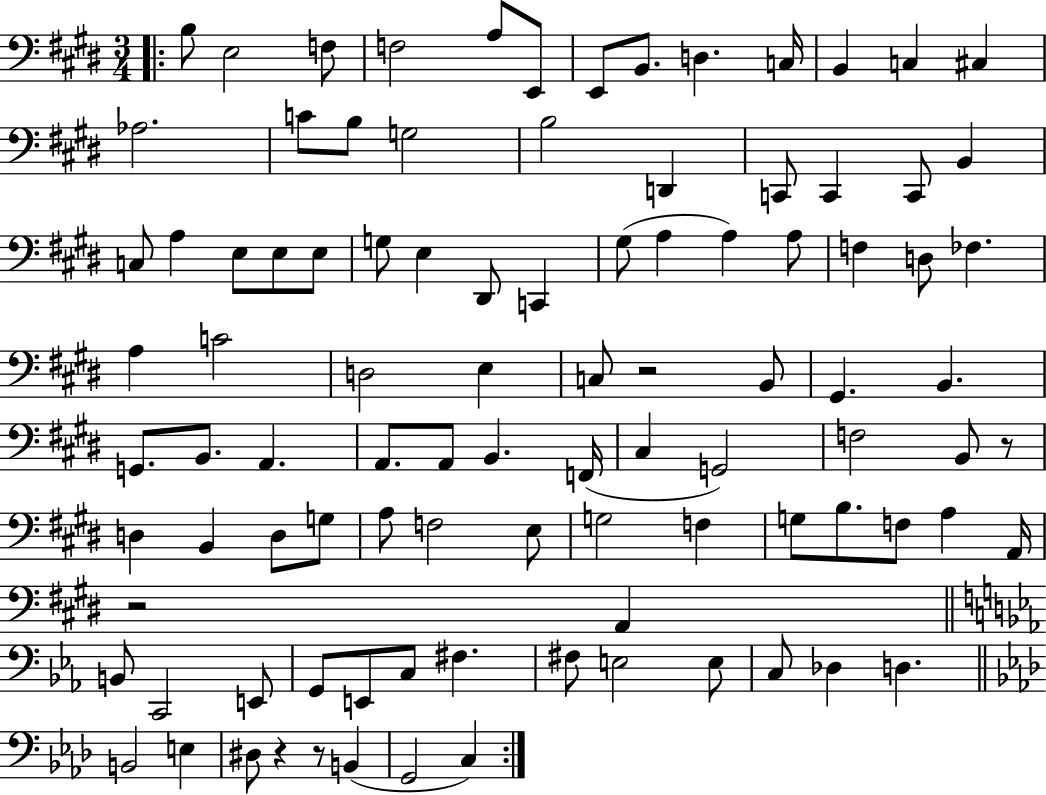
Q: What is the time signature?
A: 3/4